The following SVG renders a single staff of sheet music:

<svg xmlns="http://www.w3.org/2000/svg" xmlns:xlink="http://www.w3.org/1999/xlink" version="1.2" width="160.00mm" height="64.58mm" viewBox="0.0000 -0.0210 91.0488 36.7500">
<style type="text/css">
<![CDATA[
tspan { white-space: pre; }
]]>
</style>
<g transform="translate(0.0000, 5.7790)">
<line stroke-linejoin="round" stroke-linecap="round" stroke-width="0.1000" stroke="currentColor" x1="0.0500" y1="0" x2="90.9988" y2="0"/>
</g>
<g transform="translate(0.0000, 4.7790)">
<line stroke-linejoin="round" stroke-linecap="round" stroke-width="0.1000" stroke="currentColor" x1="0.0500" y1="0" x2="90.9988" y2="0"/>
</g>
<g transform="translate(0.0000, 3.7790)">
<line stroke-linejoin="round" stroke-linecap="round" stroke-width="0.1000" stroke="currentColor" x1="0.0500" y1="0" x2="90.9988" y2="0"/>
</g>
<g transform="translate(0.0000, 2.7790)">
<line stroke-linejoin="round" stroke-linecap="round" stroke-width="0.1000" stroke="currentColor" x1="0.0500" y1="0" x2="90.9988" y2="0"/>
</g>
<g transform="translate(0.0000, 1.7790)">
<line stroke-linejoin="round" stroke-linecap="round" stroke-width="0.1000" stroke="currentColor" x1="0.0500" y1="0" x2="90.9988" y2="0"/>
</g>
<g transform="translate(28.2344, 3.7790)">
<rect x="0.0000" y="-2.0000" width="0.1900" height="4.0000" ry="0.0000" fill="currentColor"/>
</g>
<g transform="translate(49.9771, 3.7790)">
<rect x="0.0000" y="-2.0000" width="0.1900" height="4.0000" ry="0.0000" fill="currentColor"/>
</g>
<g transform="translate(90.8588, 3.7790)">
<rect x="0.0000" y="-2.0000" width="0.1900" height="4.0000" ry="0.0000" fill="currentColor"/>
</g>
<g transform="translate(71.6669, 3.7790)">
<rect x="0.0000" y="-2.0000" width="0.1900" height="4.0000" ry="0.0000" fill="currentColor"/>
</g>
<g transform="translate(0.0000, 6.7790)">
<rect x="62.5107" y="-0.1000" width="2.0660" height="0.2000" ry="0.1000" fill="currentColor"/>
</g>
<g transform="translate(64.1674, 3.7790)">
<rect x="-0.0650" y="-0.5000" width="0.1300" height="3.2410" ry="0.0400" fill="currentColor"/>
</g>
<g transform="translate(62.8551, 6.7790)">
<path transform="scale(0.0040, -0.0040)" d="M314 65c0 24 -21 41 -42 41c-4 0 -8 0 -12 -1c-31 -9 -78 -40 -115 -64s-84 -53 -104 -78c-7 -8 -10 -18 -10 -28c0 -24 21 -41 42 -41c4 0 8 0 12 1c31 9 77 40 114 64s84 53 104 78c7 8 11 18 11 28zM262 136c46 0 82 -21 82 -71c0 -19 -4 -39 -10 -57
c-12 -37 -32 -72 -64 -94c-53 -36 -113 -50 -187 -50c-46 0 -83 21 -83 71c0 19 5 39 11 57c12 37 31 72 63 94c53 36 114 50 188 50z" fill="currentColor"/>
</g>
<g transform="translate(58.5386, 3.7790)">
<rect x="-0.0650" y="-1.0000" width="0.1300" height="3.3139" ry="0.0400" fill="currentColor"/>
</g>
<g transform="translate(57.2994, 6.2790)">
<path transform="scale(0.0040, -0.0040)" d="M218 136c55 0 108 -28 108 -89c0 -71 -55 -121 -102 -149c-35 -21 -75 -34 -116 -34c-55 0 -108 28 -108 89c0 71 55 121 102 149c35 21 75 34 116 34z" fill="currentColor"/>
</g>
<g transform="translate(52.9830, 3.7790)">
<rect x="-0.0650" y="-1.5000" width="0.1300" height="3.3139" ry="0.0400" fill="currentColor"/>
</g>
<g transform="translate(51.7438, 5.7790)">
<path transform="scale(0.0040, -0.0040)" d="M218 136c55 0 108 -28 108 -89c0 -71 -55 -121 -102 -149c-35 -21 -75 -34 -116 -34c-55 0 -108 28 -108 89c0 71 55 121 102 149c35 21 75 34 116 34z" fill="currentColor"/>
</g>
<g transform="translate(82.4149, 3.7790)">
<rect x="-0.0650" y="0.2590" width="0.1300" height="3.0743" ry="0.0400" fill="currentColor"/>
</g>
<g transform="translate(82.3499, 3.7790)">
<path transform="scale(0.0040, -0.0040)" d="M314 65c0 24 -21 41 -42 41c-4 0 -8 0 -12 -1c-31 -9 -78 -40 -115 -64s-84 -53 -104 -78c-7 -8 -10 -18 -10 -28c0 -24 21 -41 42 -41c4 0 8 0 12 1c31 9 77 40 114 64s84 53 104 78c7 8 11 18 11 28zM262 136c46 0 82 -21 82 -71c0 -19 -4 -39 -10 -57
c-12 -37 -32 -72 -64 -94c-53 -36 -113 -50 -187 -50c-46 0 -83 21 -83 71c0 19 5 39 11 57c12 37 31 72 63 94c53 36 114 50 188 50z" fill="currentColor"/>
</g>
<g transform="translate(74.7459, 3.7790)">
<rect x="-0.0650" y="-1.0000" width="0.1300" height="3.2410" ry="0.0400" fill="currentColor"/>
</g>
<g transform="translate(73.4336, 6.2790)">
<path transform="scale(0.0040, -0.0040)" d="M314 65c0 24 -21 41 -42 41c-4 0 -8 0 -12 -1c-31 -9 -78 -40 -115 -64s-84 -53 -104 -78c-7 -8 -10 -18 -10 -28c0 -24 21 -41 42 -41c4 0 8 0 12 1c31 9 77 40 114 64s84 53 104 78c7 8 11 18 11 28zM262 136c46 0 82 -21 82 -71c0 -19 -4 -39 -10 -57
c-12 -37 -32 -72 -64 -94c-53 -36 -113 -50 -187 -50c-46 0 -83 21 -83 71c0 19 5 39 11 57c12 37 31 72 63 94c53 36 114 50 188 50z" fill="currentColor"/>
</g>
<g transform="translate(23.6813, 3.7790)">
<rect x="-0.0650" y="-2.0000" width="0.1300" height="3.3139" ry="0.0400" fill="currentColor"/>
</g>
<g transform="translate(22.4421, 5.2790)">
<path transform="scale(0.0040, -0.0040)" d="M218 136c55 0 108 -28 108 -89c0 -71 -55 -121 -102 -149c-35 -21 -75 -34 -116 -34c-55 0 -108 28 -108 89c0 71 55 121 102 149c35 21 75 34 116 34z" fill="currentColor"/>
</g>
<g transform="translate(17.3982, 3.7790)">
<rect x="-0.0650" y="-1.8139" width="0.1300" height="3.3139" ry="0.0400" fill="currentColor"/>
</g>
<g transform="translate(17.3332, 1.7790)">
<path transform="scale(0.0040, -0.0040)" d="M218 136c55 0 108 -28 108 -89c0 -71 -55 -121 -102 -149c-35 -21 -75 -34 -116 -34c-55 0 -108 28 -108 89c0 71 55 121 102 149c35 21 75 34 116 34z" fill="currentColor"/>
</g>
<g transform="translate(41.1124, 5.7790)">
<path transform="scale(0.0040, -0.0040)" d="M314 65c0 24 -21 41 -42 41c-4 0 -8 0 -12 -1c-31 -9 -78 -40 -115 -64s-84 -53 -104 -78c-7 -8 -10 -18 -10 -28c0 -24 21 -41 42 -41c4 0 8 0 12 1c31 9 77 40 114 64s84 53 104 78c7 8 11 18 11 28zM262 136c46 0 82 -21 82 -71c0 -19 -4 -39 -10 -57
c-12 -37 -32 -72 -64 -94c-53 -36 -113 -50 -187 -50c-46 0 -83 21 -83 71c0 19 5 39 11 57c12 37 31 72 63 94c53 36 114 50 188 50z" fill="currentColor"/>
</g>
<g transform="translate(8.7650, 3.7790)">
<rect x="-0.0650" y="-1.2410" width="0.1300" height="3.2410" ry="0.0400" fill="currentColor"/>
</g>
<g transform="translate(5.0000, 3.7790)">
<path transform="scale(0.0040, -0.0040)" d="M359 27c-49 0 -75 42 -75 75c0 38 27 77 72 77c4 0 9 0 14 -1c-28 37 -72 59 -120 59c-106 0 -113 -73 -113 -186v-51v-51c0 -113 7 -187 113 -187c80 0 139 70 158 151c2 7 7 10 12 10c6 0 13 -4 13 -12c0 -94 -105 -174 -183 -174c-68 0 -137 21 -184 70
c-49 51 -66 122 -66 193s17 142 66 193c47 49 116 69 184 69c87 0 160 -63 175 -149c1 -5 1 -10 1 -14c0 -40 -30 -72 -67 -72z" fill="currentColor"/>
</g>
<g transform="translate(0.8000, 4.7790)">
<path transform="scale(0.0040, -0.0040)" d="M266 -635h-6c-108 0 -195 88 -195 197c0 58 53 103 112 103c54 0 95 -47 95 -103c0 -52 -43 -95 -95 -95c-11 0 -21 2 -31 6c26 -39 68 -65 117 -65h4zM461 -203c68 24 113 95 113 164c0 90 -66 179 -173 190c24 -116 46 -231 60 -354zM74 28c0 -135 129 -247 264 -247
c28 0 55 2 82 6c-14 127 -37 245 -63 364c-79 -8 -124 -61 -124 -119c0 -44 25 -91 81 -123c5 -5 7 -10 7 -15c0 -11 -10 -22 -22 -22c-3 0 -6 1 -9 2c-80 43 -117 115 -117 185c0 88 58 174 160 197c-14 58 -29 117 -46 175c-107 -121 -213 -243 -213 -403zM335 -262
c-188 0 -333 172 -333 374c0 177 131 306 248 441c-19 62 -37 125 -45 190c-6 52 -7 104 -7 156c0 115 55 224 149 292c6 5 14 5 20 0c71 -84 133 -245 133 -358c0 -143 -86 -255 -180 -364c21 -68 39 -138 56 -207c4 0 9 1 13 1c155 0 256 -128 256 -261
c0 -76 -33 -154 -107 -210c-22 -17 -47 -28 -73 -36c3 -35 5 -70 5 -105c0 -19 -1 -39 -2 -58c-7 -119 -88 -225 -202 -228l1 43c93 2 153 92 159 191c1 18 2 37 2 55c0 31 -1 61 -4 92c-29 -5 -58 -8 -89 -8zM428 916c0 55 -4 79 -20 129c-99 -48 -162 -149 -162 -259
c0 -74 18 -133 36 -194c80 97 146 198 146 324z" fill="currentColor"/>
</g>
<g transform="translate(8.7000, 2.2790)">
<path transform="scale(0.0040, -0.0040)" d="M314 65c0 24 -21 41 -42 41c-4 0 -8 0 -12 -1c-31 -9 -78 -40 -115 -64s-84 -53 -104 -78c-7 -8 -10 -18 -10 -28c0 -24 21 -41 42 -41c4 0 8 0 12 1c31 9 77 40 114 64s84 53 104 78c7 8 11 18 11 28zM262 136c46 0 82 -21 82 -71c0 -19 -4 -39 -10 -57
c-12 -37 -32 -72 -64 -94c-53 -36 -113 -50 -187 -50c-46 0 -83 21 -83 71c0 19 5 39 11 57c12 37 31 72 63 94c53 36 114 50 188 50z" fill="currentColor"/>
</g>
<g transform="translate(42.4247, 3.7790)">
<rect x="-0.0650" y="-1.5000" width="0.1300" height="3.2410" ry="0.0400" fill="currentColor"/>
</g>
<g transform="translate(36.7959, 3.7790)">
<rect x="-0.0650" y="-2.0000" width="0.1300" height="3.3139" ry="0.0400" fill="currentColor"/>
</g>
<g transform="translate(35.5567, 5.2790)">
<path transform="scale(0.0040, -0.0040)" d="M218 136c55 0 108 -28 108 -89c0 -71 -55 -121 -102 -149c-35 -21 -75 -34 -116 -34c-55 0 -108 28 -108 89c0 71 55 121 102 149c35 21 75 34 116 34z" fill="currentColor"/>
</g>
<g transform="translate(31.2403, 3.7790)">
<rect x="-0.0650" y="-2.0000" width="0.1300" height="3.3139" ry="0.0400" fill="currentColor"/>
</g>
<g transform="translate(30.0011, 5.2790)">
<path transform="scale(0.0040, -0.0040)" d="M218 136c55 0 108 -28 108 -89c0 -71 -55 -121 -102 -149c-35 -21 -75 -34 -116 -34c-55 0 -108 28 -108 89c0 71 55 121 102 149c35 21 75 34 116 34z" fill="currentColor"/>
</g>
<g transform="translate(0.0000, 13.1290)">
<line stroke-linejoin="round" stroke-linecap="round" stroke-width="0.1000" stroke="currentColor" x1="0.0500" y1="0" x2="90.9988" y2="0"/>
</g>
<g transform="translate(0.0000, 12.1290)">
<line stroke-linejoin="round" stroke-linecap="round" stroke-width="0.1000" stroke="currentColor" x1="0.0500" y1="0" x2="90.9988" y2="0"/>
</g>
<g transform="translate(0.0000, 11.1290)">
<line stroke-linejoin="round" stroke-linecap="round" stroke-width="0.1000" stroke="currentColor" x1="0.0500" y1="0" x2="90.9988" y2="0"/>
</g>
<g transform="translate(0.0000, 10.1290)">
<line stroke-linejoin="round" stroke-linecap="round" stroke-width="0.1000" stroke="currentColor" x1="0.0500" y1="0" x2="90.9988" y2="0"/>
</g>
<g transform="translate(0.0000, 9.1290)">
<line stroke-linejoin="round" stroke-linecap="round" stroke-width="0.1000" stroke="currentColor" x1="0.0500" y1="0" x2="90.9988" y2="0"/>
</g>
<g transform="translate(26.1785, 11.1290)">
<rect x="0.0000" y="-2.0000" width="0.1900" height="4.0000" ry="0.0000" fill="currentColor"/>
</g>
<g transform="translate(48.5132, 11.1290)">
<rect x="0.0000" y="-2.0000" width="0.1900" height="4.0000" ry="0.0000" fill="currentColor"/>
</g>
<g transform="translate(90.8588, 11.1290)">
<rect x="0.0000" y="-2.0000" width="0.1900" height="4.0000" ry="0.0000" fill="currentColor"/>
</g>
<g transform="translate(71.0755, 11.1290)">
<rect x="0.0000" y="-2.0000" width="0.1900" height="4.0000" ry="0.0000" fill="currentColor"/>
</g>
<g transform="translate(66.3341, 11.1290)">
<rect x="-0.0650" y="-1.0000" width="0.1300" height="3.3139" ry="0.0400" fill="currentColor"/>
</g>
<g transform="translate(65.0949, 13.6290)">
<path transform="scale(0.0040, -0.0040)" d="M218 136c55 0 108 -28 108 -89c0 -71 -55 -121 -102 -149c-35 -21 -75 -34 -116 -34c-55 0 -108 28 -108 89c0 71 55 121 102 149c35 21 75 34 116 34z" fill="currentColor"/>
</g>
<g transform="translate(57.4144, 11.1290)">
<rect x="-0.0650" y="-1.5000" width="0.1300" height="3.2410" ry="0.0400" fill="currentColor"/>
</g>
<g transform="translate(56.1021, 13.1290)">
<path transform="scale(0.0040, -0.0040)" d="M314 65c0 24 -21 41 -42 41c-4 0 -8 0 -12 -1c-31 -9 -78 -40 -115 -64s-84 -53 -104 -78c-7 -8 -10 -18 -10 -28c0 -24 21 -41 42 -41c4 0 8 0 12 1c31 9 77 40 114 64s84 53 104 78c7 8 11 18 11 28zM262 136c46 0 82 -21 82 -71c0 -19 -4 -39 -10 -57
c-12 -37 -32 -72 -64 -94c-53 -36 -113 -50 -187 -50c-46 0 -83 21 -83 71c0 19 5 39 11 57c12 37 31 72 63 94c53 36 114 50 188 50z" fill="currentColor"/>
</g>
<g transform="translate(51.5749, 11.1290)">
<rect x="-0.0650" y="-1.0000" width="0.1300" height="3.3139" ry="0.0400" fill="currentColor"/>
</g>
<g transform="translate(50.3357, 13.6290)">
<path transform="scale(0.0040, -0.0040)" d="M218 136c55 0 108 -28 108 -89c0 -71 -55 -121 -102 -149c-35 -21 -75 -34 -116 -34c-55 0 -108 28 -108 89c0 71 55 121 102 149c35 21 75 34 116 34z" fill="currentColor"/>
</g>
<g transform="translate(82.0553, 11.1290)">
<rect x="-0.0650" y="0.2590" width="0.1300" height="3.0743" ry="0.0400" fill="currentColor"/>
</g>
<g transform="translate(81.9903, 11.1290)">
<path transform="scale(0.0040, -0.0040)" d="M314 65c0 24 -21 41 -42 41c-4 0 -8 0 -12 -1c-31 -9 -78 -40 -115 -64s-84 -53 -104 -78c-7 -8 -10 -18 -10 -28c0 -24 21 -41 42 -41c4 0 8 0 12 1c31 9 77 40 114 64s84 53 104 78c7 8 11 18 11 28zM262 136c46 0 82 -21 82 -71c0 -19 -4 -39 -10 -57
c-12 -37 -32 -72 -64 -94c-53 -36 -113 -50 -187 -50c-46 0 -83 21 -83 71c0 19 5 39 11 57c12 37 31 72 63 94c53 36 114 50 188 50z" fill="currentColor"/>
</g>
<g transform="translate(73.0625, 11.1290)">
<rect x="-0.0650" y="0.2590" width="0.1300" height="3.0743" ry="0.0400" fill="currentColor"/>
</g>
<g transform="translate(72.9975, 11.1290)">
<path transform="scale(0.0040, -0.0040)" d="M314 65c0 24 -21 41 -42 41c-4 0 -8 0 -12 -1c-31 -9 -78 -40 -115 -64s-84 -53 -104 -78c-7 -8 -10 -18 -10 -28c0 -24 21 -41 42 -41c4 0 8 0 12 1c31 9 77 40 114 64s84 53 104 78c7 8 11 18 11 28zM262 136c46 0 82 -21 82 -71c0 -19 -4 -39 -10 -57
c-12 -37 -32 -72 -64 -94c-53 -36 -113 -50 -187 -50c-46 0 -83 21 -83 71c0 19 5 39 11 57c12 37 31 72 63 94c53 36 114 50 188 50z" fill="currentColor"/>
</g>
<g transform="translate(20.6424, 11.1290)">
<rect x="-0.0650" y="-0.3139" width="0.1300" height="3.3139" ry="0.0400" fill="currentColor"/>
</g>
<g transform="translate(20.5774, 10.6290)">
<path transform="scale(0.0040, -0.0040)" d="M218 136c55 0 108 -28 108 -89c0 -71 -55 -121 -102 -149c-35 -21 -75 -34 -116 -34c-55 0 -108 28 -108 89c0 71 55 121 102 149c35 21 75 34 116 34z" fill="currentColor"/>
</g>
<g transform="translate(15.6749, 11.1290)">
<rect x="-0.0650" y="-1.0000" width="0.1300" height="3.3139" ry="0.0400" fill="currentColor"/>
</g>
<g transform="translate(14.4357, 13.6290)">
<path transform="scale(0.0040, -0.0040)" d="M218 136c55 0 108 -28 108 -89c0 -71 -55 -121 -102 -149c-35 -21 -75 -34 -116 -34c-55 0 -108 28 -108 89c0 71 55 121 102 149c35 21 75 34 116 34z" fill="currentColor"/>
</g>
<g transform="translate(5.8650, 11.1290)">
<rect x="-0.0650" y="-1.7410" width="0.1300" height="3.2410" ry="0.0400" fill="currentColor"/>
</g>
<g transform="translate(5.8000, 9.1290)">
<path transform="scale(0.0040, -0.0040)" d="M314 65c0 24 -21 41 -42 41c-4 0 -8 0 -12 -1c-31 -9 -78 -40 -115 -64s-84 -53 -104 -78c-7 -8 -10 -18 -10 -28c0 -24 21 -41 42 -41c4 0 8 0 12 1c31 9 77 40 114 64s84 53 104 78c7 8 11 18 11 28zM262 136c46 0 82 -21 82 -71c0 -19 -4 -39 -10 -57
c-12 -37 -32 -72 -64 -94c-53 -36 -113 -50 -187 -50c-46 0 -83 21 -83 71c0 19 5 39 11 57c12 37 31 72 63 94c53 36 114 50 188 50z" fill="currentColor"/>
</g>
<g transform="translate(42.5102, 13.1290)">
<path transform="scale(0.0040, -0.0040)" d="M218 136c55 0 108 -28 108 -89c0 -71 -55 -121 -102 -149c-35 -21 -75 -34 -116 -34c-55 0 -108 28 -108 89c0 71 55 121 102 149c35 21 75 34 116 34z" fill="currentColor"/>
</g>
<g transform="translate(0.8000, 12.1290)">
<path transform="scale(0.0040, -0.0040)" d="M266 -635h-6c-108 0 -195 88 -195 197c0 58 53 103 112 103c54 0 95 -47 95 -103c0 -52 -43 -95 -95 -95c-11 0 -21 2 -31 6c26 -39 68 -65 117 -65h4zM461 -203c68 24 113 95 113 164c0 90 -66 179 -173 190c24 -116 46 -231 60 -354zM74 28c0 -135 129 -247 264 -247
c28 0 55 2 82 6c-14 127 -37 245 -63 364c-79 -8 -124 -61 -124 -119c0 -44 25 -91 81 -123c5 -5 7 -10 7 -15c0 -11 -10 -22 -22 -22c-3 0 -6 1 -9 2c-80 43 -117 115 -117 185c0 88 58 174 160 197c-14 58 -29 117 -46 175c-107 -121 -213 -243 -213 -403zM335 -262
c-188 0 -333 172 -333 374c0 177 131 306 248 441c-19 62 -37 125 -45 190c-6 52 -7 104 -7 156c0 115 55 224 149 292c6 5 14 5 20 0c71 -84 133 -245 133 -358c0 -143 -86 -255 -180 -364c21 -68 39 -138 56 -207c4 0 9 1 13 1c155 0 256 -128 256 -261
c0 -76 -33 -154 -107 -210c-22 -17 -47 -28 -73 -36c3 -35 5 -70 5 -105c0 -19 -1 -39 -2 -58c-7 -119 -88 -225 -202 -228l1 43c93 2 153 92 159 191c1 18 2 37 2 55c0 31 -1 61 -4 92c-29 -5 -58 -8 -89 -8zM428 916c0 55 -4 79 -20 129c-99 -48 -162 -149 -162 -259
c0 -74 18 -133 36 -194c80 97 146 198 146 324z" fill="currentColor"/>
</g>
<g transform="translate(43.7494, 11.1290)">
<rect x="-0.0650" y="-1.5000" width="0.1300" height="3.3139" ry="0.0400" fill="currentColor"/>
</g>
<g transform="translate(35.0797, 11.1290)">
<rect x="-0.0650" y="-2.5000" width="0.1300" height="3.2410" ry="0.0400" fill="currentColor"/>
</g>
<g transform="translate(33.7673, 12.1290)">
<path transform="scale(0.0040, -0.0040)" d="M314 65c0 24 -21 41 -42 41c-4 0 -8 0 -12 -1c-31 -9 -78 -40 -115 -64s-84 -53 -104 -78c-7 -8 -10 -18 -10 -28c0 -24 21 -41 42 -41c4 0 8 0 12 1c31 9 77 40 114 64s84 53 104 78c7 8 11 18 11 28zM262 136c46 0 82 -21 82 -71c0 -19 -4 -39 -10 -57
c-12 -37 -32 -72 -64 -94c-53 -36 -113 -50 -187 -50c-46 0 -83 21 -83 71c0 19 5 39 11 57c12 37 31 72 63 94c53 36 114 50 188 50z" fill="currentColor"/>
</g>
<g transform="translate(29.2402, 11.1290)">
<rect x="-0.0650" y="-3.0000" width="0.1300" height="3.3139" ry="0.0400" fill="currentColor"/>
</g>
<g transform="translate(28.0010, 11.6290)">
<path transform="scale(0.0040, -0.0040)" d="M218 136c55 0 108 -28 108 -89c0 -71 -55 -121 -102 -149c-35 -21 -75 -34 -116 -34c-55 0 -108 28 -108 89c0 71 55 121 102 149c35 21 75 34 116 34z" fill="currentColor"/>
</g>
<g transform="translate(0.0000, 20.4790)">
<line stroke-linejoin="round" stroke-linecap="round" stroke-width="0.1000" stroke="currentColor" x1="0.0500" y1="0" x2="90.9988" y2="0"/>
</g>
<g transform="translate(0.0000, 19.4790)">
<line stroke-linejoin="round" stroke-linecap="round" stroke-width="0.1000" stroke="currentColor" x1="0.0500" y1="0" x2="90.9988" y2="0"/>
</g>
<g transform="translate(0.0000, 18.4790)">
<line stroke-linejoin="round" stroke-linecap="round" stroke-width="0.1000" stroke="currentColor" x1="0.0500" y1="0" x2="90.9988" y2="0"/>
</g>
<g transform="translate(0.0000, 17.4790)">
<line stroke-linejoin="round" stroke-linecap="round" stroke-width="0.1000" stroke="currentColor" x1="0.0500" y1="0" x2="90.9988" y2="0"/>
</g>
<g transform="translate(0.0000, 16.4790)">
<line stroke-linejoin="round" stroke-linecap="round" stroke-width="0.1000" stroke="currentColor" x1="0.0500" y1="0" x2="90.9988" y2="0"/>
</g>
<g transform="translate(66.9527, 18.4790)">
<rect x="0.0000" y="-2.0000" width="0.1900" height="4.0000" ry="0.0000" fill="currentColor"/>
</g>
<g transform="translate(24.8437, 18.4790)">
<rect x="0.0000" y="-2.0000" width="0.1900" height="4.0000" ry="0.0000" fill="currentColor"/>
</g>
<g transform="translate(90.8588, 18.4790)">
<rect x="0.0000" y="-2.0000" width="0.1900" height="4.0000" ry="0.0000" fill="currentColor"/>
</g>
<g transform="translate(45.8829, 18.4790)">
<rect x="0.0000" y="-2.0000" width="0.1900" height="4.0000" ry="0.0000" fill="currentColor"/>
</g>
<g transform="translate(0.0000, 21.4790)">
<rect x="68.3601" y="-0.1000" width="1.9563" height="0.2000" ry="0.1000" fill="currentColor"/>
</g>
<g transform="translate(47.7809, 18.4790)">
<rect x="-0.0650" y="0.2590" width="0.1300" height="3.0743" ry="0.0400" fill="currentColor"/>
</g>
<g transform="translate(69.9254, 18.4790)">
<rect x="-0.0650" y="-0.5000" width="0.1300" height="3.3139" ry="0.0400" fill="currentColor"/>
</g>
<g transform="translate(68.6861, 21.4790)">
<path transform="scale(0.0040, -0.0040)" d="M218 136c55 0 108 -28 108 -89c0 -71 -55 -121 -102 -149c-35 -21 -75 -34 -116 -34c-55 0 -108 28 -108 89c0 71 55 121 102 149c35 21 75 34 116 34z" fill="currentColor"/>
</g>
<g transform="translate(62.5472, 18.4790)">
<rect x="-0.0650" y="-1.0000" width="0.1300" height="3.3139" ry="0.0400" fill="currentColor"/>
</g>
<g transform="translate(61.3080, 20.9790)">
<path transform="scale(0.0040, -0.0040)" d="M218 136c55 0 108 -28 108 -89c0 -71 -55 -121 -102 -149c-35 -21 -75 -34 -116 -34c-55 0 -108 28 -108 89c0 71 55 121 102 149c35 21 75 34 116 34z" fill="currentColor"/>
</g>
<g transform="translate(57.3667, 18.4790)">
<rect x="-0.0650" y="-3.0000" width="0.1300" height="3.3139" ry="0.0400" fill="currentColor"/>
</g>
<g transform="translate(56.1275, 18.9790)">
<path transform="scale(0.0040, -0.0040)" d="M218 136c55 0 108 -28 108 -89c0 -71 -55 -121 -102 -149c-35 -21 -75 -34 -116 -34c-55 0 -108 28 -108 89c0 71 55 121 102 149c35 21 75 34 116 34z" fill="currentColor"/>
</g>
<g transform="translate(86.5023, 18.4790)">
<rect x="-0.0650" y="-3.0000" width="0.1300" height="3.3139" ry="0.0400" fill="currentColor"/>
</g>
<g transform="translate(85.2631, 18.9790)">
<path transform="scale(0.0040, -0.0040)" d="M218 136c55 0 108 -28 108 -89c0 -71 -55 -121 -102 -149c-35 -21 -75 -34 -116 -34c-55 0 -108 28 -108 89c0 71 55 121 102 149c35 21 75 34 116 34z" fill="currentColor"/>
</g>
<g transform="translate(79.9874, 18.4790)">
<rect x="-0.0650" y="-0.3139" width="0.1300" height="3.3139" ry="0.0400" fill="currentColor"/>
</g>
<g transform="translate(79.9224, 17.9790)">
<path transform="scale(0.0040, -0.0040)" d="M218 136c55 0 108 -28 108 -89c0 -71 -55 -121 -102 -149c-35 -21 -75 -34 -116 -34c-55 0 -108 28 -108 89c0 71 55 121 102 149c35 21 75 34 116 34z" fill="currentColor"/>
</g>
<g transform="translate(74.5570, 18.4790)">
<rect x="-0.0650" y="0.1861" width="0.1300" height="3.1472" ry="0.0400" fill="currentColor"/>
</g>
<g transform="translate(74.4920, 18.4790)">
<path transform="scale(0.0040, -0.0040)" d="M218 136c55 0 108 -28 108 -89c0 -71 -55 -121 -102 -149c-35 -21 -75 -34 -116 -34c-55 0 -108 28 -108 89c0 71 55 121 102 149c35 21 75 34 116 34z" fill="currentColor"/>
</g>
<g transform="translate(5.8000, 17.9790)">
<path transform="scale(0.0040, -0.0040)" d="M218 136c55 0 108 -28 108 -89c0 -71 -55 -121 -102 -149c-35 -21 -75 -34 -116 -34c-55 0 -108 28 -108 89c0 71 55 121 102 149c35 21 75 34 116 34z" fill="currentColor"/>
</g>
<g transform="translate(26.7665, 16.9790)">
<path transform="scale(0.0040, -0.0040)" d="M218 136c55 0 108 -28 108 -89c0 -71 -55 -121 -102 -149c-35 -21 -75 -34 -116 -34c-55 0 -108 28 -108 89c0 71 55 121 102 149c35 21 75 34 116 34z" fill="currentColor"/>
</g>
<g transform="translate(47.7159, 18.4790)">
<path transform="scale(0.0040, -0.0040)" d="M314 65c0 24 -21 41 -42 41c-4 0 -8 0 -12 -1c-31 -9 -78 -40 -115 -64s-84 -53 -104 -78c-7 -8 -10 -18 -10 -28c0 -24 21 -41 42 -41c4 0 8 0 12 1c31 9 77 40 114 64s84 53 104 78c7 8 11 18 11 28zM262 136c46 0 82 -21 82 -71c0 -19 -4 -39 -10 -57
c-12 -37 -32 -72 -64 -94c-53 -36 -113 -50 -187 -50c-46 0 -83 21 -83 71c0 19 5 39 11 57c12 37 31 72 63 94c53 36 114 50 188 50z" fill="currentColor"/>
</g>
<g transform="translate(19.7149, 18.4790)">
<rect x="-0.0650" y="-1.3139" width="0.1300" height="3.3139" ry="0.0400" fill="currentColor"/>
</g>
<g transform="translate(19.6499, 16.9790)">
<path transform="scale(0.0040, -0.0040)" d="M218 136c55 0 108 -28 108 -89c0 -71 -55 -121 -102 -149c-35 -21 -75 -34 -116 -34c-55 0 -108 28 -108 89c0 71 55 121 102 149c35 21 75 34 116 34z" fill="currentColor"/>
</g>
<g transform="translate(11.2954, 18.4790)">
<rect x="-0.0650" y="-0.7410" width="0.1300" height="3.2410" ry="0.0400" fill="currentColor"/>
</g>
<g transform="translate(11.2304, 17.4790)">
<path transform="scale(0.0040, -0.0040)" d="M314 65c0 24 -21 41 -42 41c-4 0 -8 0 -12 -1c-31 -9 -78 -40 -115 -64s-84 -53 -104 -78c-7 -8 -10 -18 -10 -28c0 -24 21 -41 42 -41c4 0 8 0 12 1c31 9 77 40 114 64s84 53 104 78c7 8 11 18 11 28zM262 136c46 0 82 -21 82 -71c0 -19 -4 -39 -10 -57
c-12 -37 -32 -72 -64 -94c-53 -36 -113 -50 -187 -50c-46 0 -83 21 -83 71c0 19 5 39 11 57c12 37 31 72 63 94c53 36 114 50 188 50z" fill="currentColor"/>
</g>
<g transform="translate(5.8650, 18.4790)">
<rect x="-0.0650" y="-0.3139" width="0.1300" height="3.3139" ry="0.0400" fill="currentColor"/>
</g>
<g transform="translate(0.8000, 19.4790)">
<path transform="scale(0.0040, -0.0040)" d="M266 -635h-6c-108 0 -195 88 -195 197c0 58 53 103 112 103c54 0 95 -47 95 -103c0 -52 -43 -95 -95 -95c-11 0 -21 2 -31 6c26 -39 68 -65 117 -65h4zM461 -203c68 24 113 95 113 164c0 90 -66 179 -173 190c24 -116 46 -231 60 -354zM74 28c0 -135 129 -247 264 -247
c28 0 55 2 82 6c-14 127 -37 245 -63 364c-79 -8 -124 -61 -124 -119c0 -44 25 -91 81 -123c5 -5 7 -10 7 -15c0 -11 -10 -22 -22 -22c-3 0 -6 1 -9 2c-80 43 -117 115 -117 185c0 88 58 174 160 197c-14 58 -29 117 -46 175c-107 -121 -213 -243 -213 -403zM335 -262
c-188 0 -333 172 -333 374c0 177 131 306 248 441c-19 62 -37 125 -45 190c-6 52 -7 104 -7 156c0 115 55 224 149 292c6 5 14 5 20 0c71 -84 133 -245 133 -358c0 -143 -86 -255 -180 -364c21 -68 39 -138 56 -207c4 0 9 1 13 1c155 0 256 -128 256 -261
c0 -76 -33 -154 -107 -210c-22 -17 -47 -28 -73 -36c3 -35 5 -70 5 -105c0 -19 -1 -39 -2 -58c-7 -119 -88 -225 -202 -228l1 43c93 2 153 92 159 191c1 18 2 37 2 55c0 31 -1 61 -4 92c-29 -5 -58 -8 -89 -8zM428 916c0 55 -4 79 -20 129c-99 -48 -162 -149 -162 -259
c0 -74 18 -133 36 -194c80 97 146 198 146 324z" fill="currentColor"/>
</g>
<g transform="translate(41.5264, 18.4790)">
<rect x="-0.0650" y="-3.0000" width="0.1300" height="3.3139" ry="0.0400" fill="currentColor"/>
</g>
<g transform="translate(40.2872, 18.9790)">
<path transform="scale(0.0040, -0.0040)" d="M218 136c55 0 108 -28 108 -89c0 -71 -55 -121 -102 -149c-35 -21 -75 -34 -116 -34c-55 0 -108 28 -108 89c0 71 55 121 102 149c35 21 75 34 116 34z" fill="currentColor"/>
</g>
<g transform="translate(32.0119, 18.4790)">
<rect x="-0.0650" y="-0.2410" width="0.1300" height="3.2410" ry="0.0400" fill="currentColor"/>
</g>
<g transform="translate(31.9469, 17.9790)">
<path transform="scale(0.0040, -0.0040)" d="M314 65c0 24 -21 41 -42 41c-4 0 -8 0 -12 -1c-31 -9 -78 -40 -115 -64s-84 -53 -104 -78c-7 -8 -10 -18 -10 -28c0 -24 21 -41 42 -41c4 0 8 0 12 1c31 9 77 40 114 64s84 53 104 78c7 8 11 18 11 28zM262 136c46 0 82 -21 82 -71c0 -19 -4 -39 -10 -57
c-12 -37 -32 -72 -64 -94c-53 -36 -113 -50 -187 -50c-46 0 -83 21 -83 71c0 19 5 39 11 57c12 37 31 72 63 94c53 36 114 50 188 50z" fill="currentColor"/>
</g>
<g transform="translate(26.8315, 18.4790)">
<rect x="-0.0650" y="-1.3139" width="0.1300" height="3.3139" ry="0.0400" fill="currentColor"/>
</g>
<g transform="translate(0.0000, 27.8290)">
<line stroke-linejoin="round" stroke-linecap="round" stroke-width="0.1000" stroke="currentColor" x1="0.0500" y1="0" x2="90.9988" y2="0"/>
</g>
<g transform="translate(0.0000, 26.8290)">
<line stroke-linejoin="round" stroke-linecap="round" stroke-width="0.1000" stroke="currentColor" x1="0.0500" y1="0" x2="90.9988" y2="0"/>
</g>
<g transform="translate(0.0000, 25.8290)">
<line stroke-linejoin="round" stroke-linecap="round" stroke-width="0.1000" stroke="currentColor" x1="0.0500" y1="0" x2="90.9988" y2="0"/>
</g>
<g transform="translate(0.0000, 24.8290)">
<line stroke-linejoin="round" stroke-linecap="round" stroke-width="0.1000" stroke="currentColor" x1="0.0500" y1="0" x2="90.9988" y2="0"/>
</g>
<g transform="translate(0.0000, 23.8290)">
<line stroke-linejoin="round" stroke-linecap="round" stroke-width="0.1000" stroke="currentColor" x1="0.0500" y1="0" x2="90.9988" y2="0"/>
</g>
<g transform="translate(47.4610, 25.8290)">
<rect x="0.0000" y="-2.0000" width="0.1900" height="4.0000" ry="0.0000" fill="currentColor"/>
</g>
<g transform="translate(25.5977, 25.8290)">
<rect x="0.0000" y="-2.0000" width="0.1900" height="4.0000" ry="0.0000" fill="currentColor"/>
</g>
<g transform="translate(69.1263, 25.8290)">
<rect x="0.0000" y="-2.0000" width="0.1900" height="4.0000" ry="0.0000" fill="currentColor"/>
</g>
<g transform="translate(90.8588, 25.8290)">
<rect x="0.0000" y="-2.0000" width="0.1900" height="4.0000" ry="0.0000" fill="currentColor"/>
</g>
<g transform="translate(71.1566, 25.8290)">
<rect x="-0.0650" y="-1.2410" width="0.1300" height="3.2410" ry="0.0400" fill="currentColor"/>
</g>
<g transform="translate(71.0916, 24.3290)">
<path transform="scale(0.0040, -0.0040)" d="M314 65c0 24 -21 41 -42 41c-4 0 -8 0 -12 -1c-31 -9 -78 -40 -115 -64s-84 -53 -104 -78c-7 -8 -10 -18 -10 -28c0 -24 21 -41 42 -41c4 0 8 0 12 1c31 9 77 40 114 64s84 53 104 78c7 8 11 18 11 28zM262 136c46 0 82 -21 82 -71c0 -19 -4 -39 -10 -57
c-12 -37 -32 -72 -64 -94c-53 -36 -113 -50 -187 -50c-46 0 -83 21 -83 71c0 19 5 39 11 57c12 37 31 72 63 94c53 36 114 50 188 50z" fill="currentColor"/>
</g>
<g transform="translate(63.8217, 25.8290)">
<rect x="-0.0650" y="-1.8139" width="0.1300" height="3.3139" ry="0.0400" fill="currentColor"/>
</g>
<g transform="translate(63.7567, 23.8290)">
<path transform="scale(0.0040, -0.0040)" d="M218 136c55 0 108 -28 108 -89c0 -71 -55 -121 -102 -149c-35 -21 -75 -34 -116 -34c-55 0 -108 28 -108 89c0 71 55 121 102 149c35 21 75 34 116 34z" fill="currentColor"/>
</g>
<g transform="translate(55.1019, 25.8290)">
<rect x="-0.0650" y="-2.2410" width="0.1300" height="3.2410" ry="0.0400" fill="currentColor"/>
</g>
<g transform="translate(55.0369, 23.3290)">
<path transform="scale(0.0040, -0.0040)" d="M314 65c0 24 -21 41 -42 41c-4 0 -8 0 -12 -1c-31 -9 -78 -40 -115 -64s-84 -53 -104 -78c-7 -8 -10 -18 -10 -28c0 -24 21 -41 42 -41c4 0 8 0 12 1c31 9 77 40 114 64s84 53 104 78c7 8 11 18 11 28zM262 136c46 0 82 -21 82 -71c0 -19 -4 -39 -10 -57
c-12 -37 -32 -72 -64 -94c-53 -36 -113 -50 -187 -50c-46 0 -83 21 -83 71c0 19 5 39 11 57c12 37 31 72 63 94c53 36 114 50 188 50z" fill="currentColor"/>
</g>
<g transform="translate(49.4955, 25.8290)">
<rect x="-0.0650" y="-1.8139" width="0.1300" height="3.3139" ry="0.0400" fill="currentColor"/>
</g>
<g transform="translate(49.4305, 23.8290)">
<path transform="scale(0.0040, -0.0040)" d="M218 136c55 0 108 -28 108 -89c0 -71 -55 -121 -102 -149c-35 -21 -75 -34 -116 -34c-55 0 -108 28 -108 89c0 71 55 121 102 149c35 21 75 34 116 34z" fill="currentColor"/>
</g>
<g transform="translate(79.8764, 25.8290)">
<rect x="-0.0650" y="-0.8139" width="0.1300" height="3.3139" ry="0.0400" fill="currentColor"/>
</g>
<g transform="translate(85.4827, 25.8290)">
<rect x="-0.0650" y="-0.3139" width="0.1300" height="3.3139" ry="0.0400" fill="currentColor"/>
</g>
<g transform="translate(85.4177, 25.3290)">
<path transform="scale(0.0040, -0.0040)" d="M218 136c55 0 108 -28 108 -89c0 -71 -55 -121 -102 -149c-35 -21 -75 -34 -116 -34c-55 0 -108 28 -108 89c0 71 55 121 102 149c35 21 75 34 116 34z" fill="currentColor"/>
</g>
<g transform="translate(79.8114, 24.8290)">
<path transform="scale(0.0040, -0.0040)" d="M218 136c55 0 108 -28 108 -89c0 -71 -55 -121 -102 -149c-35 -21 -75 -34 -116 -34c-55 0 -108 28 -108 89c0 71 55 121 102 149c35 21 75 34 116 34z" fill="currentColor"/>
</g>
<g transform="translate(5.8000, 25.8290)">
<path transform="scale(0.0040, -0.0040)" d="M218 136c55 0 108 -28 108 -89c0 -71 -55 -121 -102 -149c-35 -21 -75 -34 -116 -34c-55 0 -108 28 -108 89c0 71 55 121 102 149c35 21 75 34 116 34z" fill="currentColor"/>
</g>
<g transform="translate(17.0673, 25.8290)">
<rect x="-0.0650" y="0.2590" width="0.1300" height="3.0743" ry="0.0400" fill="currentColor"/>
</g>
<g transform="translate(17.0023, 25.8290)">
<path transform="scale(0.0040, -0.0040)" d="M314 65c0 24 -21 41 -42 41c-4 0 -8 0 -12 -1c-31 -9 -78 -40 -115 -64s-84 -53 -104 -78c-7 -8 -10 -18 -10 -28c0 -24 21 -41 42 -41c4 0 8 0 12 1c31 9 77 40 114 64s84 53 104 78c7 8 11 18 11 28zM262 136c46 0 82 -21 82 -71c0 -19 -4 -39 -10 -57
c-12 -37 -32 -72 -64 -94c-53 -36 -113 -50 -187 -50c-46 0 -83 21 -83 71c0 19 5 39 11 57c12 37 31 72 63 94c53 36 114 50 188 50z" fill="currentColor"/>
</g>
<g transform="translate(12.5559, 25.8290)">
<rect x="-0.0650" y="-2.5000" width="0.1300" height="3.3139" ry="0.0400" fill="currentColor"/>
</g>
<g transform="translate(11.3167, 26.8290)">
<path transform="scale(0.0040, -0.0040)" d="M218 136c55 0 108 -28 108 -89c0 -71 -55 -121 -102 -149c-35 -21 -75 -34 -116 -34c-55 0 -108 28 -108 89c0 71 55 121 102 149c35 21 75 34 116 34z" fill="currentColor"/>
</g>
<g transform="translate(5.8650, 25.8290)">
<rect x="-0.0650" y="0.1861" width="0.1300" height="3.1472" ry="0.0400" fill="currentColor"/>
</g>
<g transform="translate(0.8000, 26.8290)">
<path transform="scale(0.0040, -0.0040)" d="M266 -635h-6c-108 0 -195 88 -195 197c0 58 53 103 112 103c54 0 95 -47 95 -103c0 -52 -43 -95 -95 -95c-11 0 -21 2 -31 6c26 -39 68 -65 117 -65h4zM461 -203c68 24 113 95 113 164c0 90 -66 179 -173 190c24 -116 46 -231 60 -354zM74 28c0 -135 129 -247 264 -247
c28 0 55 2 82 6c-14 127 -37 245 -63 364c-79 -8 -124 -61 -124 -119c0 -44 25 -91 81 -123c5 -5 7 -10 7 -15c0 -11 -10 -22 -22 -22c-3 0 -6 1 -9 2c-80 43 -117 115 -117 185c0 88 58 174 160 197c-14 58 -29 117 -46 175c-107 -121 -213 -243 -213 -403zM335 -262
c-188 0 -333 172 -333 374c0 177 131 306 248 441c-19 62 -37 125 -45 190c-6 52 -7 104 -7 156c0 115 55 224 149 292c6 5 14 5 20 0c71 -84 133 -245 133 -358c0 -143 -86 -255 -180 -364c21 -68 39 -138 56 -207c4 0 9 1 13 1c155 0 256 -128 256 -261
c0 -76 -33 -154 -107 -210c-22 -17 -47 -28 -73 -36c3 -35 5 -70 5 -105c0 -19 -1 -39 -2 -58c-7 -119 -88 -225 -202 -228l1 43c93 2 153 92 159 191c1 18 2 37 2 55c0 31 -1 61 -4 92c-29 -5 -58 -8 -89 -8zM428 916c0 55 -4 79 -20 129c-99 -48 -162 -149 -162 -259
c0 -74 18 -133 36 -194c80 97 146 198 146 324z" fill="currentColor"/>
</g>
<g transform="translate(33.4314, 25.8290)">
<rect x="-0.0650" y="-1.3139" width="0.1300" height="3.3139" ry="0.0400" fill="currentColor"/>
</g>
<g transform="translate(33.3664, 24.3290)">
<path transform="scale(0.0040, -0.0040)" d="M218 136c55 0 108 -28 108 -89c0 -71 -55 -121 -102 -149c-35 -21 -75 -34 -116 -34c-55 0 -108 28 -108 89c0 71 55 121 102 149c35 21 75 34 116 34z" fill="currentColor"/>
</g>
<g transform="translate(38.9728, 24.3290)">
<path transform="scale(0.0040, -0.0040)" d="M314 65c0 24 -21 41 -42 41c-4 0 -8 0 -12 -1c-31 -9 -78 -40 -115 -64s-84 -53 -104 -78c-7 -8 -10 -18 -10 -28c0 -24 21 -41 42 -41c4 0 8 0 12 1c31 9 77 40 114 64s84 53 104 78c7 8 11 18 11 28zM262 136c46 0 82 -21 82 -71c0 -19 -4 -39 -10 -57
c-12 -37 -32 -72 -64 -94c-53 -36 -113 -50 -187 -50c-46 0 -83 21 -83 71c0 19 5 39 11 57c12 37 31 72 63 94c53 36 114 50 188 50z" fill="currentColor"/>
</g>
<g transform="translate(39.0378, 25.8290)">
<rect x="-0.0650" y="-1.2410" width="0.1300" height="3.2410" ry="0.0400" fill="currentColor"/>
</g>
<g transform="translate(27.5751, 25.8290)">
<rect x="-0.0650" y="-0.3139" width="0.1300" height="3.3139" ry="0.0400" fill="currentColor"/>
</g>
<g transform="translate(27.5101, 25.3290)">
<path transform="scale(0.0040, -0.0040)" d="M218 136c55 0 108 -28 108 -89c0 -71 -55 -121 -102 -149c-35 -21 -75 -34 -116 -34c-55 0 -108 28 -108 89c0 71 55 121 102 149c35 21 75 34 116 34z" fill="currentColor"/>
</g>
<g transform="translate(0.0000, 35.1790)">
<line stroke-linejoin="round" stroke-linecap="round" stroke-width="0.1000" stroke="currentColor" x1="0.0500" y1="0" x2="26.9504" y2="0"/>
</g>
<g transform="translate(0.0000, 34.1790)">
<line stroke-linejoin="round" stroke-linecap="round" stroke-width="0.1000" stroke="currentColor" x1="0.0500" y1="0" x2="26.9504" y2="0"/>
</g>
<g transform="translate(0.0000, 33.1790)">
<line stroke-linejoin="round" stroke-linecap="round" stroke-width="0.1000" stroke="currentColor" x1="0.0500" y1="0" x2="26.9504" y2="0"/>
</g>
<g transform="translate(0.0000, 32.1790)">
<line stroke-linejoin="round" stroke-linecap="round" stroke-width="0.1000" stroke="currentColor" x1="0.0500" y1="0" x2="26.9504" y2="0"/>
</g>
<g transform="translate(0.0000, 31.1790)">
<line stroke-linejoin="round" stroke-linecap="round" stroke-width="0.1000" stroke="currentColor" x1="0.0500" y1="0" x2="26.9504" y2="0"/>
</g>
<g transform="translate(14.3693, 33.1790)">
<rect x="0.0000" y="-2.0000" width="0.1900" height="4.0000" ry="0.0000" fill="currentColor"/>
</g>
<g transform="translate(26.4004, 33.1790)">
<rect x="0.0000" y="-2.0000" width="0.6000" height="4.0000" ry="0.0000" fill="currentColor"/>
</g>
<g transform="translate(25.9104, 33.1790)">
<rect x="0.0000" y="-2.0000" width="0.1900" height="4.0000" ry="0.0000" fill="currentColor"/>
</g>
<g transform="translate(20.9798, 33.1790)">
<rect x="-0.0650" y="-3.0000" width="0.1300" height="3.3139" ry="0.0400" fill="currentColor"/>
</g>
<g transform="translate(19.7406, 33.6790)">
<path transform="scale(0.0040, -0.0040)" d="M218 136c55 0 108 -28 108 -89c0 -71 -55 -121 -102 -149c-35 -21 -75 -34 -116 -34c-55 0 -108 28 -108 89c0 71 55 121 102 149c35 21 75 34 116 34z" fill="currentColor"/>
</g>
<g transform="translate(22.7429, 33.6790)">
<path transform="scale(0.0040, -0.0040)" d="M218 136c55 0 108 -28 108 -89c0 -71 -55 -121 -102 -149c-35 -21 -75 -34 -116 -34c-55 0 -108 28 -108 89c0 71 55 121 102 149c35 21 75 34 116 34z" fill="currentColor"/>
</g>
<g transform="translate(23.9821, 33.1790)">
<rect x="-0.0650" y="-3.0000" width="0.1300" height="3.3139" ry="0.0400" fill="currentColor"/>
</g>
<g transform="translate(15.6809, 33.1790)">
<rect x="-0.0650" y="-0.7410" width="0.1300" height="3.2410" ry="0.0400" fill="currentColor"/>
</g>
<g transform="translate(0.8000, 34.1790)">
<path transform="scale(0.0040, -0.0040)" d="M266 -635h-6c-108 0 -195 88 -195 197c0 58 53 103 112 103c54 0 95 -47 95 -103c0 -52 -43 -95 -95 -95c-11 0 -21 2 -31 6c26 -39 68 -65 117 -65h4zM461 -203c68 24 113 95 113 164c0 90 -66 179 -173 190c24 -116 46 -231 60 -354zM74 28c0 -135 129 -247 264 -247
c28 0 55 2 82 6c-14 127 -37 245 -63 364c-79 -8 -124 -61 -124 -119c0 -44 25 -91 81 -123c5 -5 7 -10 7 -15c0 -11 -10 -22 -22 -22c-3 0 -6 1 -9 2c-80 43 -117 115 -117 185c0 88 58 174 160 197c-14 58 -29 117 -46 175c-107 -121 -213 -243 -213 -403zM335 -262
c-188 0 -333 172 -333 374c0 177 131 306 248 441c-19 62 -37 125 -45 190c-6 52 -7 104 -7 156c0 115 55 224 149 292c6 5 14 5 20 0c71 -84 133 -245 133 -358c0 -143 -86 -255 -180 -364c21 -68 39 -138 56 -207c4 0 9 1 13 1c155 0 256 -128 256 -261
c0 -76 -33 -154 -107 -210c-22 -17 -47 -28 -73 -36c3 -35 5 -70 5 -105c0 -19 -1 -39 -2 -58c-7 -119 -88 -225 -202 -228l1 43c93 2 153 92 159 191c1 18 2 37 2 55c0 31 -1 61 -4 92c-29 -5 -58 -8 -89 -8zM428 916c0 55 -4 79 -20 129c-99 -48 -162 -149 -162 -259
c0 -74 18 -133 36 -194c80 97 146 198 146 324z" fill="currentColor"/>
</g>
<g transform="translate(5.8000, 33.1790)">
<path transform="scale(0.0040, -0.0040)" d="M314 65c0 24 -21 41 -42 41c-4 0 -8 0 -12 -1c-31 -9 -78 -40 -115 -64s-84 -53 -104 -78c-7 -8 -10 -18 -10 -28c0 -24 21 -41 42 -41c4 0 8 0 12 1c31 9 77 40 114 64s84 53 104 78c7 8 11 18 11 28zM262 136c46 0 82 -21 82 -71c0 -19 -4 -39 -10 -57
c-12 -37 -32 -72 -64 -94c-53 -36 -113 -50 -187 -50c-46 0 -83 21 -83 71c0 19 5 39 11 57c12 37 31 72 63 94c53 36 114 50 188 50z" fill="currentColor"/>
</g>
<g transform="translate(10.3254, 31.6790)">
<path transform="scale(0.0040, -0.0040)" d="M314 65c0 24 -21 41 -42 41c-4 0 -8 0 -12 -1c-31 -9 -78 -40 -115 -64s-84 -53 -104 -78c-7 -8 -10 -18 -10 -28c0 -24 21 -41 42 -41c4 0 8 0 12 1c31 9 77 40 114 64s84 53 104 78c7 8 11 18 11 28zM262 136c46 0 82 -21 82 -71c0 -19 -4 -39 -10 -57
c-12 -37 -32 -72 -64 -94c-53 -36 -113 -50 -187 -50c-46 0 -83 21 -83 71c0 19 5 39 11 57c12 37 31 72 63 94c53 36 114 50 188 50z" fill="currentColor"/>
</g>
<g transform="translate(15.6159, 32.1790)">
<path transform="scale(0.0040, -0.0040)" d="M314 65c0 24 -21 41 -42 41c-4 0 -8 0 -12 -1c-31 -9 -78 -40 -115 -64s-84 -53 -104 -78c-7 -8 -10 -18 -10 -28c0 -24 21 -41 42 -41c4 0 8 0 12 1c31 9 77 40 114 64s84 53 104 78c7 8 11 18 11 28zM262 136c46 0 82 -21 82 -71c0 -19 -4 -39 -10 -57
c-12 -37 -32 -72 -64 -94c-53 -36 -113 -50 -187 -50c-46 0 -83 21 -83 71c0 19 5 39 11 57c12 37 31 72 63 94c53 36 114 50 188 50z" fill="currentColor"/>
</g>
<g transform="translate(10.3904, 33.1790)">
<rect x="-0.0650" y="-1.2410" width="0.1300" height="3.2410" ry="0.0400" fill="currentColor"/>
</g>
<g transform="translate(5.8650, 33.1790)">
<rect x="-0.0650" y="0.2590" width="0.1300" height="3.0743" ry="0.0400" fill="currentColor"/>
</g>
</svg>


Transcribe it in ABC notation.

X:1
T:
M:C
L:1/8
K:C
e4 f2 F2 | F2 F2 E4 | E2 D2 C4 | D4 B4 |
f4 D2 c2 | A2 G4 E2 | D2 E4 D2 | B4 B4 |
c2 d4 e2 | e2 c4 A2 | B4 A2 D2 | C2 B2 c2 A2 |
B2 G2 B4 | c2 e2 e4 | f2 g4 f2 | e4 d2 c2 |
B4 e4 | d4 A2 A2 |]